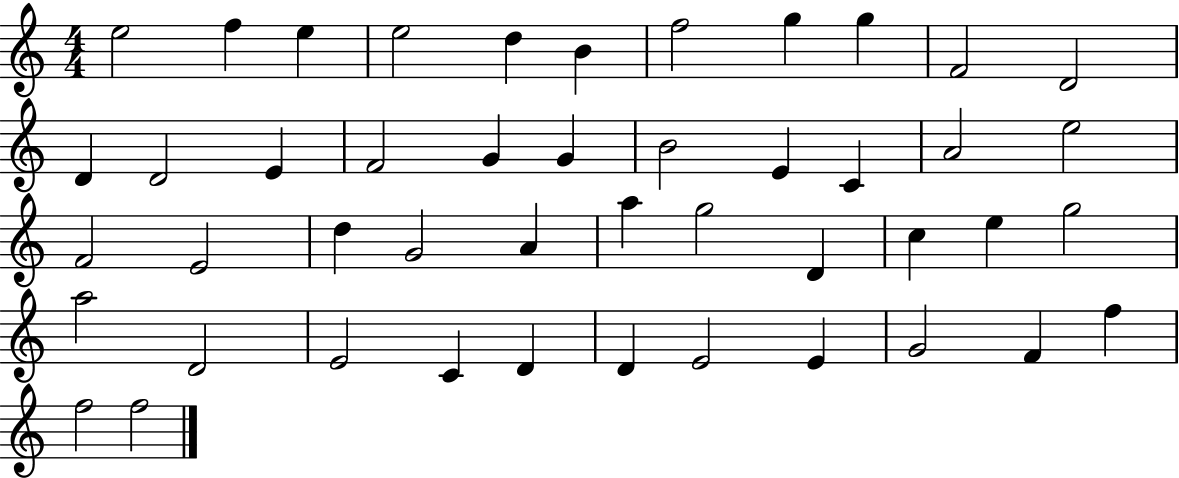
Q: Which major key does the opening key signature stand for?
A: C major